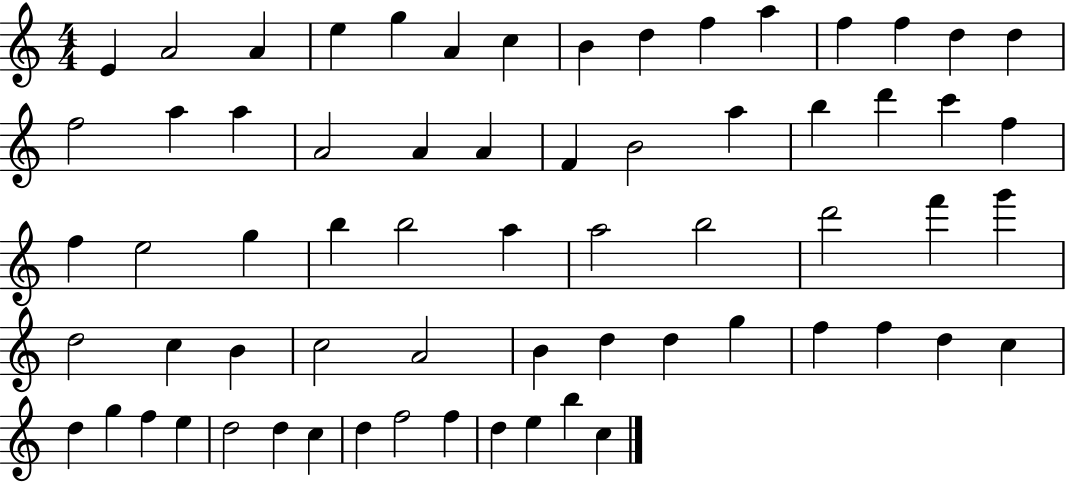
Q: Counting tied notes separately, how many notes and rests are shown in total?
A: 66